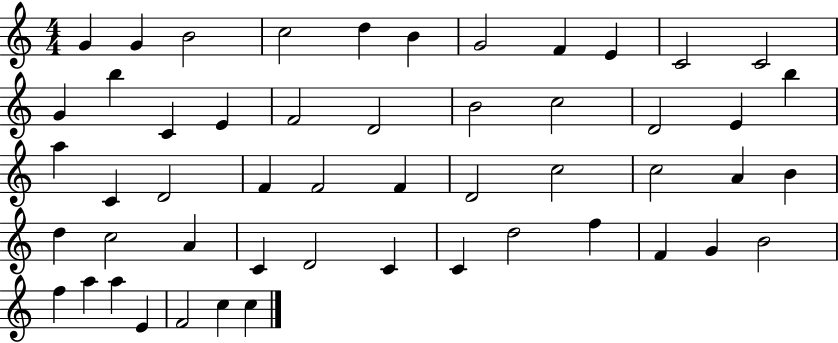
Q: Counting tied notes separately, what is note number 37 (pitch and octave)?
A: C4